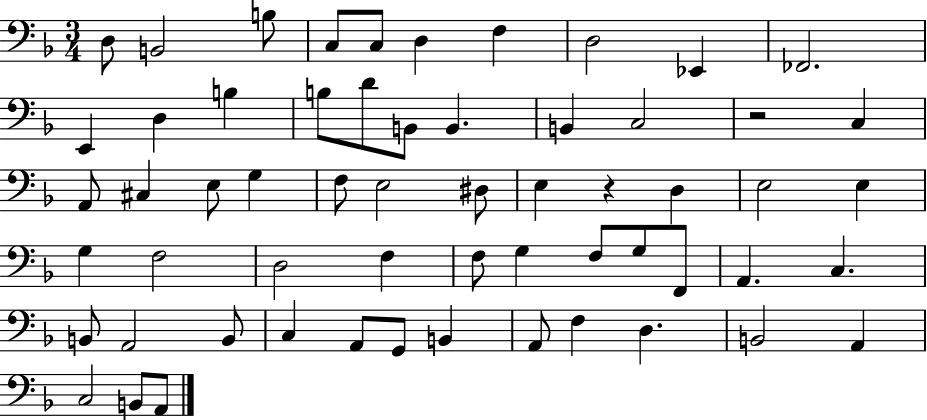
D3/e B2/h B3/e C3/e C3/e D3/q F3/q D3/h Eb2/q Fb2/h. E2/q D3/q B3/q B3/e D4/e B2/e B2/q. B2/q C3/h R/h C3/q A2/e C#3/q E3/e G3/q F3/e E3/h D#3/e E3/q R/q D3/q E3/h E3/q G3/q F3/h D3/h F3/q F3/e G3/q F3/e G3/e F2/e A2/q. C3/q. B2/e A2/h B2/e C3/q A2/e G2/e B2/q A2/e F3/q D3/q. B2/h A2/q C3/h B2/e A2/e